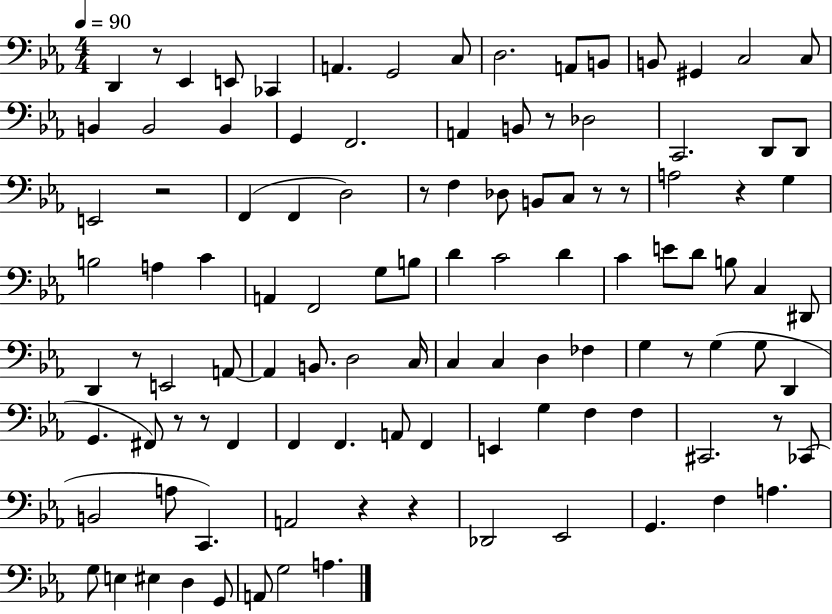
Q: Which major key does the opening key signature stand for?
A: Eb major